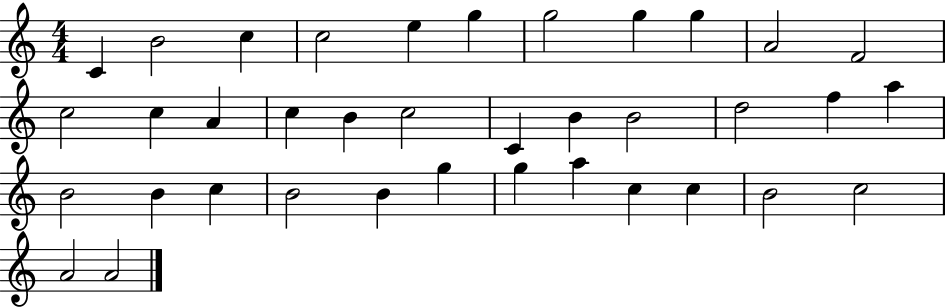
X:1
T:
M:4/4
L:1/8
K:C
C2 B4 c2 | c4 e2 g2 | g4 g2 g2 | A4 F4 |
c4 c2 A2 | c2 B2 c4 | C2 B2 B4 | d4 f2 a2 |
B4 B2 c2 | B4 B2 g2 | g2 a2 c2 c2 | B4 c4 |
A4 A4 |]